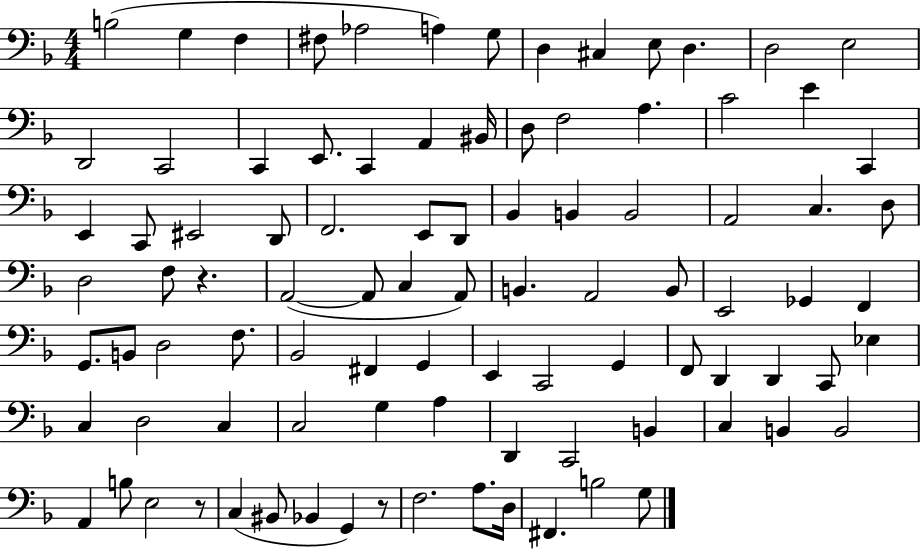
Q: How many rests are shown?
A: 3